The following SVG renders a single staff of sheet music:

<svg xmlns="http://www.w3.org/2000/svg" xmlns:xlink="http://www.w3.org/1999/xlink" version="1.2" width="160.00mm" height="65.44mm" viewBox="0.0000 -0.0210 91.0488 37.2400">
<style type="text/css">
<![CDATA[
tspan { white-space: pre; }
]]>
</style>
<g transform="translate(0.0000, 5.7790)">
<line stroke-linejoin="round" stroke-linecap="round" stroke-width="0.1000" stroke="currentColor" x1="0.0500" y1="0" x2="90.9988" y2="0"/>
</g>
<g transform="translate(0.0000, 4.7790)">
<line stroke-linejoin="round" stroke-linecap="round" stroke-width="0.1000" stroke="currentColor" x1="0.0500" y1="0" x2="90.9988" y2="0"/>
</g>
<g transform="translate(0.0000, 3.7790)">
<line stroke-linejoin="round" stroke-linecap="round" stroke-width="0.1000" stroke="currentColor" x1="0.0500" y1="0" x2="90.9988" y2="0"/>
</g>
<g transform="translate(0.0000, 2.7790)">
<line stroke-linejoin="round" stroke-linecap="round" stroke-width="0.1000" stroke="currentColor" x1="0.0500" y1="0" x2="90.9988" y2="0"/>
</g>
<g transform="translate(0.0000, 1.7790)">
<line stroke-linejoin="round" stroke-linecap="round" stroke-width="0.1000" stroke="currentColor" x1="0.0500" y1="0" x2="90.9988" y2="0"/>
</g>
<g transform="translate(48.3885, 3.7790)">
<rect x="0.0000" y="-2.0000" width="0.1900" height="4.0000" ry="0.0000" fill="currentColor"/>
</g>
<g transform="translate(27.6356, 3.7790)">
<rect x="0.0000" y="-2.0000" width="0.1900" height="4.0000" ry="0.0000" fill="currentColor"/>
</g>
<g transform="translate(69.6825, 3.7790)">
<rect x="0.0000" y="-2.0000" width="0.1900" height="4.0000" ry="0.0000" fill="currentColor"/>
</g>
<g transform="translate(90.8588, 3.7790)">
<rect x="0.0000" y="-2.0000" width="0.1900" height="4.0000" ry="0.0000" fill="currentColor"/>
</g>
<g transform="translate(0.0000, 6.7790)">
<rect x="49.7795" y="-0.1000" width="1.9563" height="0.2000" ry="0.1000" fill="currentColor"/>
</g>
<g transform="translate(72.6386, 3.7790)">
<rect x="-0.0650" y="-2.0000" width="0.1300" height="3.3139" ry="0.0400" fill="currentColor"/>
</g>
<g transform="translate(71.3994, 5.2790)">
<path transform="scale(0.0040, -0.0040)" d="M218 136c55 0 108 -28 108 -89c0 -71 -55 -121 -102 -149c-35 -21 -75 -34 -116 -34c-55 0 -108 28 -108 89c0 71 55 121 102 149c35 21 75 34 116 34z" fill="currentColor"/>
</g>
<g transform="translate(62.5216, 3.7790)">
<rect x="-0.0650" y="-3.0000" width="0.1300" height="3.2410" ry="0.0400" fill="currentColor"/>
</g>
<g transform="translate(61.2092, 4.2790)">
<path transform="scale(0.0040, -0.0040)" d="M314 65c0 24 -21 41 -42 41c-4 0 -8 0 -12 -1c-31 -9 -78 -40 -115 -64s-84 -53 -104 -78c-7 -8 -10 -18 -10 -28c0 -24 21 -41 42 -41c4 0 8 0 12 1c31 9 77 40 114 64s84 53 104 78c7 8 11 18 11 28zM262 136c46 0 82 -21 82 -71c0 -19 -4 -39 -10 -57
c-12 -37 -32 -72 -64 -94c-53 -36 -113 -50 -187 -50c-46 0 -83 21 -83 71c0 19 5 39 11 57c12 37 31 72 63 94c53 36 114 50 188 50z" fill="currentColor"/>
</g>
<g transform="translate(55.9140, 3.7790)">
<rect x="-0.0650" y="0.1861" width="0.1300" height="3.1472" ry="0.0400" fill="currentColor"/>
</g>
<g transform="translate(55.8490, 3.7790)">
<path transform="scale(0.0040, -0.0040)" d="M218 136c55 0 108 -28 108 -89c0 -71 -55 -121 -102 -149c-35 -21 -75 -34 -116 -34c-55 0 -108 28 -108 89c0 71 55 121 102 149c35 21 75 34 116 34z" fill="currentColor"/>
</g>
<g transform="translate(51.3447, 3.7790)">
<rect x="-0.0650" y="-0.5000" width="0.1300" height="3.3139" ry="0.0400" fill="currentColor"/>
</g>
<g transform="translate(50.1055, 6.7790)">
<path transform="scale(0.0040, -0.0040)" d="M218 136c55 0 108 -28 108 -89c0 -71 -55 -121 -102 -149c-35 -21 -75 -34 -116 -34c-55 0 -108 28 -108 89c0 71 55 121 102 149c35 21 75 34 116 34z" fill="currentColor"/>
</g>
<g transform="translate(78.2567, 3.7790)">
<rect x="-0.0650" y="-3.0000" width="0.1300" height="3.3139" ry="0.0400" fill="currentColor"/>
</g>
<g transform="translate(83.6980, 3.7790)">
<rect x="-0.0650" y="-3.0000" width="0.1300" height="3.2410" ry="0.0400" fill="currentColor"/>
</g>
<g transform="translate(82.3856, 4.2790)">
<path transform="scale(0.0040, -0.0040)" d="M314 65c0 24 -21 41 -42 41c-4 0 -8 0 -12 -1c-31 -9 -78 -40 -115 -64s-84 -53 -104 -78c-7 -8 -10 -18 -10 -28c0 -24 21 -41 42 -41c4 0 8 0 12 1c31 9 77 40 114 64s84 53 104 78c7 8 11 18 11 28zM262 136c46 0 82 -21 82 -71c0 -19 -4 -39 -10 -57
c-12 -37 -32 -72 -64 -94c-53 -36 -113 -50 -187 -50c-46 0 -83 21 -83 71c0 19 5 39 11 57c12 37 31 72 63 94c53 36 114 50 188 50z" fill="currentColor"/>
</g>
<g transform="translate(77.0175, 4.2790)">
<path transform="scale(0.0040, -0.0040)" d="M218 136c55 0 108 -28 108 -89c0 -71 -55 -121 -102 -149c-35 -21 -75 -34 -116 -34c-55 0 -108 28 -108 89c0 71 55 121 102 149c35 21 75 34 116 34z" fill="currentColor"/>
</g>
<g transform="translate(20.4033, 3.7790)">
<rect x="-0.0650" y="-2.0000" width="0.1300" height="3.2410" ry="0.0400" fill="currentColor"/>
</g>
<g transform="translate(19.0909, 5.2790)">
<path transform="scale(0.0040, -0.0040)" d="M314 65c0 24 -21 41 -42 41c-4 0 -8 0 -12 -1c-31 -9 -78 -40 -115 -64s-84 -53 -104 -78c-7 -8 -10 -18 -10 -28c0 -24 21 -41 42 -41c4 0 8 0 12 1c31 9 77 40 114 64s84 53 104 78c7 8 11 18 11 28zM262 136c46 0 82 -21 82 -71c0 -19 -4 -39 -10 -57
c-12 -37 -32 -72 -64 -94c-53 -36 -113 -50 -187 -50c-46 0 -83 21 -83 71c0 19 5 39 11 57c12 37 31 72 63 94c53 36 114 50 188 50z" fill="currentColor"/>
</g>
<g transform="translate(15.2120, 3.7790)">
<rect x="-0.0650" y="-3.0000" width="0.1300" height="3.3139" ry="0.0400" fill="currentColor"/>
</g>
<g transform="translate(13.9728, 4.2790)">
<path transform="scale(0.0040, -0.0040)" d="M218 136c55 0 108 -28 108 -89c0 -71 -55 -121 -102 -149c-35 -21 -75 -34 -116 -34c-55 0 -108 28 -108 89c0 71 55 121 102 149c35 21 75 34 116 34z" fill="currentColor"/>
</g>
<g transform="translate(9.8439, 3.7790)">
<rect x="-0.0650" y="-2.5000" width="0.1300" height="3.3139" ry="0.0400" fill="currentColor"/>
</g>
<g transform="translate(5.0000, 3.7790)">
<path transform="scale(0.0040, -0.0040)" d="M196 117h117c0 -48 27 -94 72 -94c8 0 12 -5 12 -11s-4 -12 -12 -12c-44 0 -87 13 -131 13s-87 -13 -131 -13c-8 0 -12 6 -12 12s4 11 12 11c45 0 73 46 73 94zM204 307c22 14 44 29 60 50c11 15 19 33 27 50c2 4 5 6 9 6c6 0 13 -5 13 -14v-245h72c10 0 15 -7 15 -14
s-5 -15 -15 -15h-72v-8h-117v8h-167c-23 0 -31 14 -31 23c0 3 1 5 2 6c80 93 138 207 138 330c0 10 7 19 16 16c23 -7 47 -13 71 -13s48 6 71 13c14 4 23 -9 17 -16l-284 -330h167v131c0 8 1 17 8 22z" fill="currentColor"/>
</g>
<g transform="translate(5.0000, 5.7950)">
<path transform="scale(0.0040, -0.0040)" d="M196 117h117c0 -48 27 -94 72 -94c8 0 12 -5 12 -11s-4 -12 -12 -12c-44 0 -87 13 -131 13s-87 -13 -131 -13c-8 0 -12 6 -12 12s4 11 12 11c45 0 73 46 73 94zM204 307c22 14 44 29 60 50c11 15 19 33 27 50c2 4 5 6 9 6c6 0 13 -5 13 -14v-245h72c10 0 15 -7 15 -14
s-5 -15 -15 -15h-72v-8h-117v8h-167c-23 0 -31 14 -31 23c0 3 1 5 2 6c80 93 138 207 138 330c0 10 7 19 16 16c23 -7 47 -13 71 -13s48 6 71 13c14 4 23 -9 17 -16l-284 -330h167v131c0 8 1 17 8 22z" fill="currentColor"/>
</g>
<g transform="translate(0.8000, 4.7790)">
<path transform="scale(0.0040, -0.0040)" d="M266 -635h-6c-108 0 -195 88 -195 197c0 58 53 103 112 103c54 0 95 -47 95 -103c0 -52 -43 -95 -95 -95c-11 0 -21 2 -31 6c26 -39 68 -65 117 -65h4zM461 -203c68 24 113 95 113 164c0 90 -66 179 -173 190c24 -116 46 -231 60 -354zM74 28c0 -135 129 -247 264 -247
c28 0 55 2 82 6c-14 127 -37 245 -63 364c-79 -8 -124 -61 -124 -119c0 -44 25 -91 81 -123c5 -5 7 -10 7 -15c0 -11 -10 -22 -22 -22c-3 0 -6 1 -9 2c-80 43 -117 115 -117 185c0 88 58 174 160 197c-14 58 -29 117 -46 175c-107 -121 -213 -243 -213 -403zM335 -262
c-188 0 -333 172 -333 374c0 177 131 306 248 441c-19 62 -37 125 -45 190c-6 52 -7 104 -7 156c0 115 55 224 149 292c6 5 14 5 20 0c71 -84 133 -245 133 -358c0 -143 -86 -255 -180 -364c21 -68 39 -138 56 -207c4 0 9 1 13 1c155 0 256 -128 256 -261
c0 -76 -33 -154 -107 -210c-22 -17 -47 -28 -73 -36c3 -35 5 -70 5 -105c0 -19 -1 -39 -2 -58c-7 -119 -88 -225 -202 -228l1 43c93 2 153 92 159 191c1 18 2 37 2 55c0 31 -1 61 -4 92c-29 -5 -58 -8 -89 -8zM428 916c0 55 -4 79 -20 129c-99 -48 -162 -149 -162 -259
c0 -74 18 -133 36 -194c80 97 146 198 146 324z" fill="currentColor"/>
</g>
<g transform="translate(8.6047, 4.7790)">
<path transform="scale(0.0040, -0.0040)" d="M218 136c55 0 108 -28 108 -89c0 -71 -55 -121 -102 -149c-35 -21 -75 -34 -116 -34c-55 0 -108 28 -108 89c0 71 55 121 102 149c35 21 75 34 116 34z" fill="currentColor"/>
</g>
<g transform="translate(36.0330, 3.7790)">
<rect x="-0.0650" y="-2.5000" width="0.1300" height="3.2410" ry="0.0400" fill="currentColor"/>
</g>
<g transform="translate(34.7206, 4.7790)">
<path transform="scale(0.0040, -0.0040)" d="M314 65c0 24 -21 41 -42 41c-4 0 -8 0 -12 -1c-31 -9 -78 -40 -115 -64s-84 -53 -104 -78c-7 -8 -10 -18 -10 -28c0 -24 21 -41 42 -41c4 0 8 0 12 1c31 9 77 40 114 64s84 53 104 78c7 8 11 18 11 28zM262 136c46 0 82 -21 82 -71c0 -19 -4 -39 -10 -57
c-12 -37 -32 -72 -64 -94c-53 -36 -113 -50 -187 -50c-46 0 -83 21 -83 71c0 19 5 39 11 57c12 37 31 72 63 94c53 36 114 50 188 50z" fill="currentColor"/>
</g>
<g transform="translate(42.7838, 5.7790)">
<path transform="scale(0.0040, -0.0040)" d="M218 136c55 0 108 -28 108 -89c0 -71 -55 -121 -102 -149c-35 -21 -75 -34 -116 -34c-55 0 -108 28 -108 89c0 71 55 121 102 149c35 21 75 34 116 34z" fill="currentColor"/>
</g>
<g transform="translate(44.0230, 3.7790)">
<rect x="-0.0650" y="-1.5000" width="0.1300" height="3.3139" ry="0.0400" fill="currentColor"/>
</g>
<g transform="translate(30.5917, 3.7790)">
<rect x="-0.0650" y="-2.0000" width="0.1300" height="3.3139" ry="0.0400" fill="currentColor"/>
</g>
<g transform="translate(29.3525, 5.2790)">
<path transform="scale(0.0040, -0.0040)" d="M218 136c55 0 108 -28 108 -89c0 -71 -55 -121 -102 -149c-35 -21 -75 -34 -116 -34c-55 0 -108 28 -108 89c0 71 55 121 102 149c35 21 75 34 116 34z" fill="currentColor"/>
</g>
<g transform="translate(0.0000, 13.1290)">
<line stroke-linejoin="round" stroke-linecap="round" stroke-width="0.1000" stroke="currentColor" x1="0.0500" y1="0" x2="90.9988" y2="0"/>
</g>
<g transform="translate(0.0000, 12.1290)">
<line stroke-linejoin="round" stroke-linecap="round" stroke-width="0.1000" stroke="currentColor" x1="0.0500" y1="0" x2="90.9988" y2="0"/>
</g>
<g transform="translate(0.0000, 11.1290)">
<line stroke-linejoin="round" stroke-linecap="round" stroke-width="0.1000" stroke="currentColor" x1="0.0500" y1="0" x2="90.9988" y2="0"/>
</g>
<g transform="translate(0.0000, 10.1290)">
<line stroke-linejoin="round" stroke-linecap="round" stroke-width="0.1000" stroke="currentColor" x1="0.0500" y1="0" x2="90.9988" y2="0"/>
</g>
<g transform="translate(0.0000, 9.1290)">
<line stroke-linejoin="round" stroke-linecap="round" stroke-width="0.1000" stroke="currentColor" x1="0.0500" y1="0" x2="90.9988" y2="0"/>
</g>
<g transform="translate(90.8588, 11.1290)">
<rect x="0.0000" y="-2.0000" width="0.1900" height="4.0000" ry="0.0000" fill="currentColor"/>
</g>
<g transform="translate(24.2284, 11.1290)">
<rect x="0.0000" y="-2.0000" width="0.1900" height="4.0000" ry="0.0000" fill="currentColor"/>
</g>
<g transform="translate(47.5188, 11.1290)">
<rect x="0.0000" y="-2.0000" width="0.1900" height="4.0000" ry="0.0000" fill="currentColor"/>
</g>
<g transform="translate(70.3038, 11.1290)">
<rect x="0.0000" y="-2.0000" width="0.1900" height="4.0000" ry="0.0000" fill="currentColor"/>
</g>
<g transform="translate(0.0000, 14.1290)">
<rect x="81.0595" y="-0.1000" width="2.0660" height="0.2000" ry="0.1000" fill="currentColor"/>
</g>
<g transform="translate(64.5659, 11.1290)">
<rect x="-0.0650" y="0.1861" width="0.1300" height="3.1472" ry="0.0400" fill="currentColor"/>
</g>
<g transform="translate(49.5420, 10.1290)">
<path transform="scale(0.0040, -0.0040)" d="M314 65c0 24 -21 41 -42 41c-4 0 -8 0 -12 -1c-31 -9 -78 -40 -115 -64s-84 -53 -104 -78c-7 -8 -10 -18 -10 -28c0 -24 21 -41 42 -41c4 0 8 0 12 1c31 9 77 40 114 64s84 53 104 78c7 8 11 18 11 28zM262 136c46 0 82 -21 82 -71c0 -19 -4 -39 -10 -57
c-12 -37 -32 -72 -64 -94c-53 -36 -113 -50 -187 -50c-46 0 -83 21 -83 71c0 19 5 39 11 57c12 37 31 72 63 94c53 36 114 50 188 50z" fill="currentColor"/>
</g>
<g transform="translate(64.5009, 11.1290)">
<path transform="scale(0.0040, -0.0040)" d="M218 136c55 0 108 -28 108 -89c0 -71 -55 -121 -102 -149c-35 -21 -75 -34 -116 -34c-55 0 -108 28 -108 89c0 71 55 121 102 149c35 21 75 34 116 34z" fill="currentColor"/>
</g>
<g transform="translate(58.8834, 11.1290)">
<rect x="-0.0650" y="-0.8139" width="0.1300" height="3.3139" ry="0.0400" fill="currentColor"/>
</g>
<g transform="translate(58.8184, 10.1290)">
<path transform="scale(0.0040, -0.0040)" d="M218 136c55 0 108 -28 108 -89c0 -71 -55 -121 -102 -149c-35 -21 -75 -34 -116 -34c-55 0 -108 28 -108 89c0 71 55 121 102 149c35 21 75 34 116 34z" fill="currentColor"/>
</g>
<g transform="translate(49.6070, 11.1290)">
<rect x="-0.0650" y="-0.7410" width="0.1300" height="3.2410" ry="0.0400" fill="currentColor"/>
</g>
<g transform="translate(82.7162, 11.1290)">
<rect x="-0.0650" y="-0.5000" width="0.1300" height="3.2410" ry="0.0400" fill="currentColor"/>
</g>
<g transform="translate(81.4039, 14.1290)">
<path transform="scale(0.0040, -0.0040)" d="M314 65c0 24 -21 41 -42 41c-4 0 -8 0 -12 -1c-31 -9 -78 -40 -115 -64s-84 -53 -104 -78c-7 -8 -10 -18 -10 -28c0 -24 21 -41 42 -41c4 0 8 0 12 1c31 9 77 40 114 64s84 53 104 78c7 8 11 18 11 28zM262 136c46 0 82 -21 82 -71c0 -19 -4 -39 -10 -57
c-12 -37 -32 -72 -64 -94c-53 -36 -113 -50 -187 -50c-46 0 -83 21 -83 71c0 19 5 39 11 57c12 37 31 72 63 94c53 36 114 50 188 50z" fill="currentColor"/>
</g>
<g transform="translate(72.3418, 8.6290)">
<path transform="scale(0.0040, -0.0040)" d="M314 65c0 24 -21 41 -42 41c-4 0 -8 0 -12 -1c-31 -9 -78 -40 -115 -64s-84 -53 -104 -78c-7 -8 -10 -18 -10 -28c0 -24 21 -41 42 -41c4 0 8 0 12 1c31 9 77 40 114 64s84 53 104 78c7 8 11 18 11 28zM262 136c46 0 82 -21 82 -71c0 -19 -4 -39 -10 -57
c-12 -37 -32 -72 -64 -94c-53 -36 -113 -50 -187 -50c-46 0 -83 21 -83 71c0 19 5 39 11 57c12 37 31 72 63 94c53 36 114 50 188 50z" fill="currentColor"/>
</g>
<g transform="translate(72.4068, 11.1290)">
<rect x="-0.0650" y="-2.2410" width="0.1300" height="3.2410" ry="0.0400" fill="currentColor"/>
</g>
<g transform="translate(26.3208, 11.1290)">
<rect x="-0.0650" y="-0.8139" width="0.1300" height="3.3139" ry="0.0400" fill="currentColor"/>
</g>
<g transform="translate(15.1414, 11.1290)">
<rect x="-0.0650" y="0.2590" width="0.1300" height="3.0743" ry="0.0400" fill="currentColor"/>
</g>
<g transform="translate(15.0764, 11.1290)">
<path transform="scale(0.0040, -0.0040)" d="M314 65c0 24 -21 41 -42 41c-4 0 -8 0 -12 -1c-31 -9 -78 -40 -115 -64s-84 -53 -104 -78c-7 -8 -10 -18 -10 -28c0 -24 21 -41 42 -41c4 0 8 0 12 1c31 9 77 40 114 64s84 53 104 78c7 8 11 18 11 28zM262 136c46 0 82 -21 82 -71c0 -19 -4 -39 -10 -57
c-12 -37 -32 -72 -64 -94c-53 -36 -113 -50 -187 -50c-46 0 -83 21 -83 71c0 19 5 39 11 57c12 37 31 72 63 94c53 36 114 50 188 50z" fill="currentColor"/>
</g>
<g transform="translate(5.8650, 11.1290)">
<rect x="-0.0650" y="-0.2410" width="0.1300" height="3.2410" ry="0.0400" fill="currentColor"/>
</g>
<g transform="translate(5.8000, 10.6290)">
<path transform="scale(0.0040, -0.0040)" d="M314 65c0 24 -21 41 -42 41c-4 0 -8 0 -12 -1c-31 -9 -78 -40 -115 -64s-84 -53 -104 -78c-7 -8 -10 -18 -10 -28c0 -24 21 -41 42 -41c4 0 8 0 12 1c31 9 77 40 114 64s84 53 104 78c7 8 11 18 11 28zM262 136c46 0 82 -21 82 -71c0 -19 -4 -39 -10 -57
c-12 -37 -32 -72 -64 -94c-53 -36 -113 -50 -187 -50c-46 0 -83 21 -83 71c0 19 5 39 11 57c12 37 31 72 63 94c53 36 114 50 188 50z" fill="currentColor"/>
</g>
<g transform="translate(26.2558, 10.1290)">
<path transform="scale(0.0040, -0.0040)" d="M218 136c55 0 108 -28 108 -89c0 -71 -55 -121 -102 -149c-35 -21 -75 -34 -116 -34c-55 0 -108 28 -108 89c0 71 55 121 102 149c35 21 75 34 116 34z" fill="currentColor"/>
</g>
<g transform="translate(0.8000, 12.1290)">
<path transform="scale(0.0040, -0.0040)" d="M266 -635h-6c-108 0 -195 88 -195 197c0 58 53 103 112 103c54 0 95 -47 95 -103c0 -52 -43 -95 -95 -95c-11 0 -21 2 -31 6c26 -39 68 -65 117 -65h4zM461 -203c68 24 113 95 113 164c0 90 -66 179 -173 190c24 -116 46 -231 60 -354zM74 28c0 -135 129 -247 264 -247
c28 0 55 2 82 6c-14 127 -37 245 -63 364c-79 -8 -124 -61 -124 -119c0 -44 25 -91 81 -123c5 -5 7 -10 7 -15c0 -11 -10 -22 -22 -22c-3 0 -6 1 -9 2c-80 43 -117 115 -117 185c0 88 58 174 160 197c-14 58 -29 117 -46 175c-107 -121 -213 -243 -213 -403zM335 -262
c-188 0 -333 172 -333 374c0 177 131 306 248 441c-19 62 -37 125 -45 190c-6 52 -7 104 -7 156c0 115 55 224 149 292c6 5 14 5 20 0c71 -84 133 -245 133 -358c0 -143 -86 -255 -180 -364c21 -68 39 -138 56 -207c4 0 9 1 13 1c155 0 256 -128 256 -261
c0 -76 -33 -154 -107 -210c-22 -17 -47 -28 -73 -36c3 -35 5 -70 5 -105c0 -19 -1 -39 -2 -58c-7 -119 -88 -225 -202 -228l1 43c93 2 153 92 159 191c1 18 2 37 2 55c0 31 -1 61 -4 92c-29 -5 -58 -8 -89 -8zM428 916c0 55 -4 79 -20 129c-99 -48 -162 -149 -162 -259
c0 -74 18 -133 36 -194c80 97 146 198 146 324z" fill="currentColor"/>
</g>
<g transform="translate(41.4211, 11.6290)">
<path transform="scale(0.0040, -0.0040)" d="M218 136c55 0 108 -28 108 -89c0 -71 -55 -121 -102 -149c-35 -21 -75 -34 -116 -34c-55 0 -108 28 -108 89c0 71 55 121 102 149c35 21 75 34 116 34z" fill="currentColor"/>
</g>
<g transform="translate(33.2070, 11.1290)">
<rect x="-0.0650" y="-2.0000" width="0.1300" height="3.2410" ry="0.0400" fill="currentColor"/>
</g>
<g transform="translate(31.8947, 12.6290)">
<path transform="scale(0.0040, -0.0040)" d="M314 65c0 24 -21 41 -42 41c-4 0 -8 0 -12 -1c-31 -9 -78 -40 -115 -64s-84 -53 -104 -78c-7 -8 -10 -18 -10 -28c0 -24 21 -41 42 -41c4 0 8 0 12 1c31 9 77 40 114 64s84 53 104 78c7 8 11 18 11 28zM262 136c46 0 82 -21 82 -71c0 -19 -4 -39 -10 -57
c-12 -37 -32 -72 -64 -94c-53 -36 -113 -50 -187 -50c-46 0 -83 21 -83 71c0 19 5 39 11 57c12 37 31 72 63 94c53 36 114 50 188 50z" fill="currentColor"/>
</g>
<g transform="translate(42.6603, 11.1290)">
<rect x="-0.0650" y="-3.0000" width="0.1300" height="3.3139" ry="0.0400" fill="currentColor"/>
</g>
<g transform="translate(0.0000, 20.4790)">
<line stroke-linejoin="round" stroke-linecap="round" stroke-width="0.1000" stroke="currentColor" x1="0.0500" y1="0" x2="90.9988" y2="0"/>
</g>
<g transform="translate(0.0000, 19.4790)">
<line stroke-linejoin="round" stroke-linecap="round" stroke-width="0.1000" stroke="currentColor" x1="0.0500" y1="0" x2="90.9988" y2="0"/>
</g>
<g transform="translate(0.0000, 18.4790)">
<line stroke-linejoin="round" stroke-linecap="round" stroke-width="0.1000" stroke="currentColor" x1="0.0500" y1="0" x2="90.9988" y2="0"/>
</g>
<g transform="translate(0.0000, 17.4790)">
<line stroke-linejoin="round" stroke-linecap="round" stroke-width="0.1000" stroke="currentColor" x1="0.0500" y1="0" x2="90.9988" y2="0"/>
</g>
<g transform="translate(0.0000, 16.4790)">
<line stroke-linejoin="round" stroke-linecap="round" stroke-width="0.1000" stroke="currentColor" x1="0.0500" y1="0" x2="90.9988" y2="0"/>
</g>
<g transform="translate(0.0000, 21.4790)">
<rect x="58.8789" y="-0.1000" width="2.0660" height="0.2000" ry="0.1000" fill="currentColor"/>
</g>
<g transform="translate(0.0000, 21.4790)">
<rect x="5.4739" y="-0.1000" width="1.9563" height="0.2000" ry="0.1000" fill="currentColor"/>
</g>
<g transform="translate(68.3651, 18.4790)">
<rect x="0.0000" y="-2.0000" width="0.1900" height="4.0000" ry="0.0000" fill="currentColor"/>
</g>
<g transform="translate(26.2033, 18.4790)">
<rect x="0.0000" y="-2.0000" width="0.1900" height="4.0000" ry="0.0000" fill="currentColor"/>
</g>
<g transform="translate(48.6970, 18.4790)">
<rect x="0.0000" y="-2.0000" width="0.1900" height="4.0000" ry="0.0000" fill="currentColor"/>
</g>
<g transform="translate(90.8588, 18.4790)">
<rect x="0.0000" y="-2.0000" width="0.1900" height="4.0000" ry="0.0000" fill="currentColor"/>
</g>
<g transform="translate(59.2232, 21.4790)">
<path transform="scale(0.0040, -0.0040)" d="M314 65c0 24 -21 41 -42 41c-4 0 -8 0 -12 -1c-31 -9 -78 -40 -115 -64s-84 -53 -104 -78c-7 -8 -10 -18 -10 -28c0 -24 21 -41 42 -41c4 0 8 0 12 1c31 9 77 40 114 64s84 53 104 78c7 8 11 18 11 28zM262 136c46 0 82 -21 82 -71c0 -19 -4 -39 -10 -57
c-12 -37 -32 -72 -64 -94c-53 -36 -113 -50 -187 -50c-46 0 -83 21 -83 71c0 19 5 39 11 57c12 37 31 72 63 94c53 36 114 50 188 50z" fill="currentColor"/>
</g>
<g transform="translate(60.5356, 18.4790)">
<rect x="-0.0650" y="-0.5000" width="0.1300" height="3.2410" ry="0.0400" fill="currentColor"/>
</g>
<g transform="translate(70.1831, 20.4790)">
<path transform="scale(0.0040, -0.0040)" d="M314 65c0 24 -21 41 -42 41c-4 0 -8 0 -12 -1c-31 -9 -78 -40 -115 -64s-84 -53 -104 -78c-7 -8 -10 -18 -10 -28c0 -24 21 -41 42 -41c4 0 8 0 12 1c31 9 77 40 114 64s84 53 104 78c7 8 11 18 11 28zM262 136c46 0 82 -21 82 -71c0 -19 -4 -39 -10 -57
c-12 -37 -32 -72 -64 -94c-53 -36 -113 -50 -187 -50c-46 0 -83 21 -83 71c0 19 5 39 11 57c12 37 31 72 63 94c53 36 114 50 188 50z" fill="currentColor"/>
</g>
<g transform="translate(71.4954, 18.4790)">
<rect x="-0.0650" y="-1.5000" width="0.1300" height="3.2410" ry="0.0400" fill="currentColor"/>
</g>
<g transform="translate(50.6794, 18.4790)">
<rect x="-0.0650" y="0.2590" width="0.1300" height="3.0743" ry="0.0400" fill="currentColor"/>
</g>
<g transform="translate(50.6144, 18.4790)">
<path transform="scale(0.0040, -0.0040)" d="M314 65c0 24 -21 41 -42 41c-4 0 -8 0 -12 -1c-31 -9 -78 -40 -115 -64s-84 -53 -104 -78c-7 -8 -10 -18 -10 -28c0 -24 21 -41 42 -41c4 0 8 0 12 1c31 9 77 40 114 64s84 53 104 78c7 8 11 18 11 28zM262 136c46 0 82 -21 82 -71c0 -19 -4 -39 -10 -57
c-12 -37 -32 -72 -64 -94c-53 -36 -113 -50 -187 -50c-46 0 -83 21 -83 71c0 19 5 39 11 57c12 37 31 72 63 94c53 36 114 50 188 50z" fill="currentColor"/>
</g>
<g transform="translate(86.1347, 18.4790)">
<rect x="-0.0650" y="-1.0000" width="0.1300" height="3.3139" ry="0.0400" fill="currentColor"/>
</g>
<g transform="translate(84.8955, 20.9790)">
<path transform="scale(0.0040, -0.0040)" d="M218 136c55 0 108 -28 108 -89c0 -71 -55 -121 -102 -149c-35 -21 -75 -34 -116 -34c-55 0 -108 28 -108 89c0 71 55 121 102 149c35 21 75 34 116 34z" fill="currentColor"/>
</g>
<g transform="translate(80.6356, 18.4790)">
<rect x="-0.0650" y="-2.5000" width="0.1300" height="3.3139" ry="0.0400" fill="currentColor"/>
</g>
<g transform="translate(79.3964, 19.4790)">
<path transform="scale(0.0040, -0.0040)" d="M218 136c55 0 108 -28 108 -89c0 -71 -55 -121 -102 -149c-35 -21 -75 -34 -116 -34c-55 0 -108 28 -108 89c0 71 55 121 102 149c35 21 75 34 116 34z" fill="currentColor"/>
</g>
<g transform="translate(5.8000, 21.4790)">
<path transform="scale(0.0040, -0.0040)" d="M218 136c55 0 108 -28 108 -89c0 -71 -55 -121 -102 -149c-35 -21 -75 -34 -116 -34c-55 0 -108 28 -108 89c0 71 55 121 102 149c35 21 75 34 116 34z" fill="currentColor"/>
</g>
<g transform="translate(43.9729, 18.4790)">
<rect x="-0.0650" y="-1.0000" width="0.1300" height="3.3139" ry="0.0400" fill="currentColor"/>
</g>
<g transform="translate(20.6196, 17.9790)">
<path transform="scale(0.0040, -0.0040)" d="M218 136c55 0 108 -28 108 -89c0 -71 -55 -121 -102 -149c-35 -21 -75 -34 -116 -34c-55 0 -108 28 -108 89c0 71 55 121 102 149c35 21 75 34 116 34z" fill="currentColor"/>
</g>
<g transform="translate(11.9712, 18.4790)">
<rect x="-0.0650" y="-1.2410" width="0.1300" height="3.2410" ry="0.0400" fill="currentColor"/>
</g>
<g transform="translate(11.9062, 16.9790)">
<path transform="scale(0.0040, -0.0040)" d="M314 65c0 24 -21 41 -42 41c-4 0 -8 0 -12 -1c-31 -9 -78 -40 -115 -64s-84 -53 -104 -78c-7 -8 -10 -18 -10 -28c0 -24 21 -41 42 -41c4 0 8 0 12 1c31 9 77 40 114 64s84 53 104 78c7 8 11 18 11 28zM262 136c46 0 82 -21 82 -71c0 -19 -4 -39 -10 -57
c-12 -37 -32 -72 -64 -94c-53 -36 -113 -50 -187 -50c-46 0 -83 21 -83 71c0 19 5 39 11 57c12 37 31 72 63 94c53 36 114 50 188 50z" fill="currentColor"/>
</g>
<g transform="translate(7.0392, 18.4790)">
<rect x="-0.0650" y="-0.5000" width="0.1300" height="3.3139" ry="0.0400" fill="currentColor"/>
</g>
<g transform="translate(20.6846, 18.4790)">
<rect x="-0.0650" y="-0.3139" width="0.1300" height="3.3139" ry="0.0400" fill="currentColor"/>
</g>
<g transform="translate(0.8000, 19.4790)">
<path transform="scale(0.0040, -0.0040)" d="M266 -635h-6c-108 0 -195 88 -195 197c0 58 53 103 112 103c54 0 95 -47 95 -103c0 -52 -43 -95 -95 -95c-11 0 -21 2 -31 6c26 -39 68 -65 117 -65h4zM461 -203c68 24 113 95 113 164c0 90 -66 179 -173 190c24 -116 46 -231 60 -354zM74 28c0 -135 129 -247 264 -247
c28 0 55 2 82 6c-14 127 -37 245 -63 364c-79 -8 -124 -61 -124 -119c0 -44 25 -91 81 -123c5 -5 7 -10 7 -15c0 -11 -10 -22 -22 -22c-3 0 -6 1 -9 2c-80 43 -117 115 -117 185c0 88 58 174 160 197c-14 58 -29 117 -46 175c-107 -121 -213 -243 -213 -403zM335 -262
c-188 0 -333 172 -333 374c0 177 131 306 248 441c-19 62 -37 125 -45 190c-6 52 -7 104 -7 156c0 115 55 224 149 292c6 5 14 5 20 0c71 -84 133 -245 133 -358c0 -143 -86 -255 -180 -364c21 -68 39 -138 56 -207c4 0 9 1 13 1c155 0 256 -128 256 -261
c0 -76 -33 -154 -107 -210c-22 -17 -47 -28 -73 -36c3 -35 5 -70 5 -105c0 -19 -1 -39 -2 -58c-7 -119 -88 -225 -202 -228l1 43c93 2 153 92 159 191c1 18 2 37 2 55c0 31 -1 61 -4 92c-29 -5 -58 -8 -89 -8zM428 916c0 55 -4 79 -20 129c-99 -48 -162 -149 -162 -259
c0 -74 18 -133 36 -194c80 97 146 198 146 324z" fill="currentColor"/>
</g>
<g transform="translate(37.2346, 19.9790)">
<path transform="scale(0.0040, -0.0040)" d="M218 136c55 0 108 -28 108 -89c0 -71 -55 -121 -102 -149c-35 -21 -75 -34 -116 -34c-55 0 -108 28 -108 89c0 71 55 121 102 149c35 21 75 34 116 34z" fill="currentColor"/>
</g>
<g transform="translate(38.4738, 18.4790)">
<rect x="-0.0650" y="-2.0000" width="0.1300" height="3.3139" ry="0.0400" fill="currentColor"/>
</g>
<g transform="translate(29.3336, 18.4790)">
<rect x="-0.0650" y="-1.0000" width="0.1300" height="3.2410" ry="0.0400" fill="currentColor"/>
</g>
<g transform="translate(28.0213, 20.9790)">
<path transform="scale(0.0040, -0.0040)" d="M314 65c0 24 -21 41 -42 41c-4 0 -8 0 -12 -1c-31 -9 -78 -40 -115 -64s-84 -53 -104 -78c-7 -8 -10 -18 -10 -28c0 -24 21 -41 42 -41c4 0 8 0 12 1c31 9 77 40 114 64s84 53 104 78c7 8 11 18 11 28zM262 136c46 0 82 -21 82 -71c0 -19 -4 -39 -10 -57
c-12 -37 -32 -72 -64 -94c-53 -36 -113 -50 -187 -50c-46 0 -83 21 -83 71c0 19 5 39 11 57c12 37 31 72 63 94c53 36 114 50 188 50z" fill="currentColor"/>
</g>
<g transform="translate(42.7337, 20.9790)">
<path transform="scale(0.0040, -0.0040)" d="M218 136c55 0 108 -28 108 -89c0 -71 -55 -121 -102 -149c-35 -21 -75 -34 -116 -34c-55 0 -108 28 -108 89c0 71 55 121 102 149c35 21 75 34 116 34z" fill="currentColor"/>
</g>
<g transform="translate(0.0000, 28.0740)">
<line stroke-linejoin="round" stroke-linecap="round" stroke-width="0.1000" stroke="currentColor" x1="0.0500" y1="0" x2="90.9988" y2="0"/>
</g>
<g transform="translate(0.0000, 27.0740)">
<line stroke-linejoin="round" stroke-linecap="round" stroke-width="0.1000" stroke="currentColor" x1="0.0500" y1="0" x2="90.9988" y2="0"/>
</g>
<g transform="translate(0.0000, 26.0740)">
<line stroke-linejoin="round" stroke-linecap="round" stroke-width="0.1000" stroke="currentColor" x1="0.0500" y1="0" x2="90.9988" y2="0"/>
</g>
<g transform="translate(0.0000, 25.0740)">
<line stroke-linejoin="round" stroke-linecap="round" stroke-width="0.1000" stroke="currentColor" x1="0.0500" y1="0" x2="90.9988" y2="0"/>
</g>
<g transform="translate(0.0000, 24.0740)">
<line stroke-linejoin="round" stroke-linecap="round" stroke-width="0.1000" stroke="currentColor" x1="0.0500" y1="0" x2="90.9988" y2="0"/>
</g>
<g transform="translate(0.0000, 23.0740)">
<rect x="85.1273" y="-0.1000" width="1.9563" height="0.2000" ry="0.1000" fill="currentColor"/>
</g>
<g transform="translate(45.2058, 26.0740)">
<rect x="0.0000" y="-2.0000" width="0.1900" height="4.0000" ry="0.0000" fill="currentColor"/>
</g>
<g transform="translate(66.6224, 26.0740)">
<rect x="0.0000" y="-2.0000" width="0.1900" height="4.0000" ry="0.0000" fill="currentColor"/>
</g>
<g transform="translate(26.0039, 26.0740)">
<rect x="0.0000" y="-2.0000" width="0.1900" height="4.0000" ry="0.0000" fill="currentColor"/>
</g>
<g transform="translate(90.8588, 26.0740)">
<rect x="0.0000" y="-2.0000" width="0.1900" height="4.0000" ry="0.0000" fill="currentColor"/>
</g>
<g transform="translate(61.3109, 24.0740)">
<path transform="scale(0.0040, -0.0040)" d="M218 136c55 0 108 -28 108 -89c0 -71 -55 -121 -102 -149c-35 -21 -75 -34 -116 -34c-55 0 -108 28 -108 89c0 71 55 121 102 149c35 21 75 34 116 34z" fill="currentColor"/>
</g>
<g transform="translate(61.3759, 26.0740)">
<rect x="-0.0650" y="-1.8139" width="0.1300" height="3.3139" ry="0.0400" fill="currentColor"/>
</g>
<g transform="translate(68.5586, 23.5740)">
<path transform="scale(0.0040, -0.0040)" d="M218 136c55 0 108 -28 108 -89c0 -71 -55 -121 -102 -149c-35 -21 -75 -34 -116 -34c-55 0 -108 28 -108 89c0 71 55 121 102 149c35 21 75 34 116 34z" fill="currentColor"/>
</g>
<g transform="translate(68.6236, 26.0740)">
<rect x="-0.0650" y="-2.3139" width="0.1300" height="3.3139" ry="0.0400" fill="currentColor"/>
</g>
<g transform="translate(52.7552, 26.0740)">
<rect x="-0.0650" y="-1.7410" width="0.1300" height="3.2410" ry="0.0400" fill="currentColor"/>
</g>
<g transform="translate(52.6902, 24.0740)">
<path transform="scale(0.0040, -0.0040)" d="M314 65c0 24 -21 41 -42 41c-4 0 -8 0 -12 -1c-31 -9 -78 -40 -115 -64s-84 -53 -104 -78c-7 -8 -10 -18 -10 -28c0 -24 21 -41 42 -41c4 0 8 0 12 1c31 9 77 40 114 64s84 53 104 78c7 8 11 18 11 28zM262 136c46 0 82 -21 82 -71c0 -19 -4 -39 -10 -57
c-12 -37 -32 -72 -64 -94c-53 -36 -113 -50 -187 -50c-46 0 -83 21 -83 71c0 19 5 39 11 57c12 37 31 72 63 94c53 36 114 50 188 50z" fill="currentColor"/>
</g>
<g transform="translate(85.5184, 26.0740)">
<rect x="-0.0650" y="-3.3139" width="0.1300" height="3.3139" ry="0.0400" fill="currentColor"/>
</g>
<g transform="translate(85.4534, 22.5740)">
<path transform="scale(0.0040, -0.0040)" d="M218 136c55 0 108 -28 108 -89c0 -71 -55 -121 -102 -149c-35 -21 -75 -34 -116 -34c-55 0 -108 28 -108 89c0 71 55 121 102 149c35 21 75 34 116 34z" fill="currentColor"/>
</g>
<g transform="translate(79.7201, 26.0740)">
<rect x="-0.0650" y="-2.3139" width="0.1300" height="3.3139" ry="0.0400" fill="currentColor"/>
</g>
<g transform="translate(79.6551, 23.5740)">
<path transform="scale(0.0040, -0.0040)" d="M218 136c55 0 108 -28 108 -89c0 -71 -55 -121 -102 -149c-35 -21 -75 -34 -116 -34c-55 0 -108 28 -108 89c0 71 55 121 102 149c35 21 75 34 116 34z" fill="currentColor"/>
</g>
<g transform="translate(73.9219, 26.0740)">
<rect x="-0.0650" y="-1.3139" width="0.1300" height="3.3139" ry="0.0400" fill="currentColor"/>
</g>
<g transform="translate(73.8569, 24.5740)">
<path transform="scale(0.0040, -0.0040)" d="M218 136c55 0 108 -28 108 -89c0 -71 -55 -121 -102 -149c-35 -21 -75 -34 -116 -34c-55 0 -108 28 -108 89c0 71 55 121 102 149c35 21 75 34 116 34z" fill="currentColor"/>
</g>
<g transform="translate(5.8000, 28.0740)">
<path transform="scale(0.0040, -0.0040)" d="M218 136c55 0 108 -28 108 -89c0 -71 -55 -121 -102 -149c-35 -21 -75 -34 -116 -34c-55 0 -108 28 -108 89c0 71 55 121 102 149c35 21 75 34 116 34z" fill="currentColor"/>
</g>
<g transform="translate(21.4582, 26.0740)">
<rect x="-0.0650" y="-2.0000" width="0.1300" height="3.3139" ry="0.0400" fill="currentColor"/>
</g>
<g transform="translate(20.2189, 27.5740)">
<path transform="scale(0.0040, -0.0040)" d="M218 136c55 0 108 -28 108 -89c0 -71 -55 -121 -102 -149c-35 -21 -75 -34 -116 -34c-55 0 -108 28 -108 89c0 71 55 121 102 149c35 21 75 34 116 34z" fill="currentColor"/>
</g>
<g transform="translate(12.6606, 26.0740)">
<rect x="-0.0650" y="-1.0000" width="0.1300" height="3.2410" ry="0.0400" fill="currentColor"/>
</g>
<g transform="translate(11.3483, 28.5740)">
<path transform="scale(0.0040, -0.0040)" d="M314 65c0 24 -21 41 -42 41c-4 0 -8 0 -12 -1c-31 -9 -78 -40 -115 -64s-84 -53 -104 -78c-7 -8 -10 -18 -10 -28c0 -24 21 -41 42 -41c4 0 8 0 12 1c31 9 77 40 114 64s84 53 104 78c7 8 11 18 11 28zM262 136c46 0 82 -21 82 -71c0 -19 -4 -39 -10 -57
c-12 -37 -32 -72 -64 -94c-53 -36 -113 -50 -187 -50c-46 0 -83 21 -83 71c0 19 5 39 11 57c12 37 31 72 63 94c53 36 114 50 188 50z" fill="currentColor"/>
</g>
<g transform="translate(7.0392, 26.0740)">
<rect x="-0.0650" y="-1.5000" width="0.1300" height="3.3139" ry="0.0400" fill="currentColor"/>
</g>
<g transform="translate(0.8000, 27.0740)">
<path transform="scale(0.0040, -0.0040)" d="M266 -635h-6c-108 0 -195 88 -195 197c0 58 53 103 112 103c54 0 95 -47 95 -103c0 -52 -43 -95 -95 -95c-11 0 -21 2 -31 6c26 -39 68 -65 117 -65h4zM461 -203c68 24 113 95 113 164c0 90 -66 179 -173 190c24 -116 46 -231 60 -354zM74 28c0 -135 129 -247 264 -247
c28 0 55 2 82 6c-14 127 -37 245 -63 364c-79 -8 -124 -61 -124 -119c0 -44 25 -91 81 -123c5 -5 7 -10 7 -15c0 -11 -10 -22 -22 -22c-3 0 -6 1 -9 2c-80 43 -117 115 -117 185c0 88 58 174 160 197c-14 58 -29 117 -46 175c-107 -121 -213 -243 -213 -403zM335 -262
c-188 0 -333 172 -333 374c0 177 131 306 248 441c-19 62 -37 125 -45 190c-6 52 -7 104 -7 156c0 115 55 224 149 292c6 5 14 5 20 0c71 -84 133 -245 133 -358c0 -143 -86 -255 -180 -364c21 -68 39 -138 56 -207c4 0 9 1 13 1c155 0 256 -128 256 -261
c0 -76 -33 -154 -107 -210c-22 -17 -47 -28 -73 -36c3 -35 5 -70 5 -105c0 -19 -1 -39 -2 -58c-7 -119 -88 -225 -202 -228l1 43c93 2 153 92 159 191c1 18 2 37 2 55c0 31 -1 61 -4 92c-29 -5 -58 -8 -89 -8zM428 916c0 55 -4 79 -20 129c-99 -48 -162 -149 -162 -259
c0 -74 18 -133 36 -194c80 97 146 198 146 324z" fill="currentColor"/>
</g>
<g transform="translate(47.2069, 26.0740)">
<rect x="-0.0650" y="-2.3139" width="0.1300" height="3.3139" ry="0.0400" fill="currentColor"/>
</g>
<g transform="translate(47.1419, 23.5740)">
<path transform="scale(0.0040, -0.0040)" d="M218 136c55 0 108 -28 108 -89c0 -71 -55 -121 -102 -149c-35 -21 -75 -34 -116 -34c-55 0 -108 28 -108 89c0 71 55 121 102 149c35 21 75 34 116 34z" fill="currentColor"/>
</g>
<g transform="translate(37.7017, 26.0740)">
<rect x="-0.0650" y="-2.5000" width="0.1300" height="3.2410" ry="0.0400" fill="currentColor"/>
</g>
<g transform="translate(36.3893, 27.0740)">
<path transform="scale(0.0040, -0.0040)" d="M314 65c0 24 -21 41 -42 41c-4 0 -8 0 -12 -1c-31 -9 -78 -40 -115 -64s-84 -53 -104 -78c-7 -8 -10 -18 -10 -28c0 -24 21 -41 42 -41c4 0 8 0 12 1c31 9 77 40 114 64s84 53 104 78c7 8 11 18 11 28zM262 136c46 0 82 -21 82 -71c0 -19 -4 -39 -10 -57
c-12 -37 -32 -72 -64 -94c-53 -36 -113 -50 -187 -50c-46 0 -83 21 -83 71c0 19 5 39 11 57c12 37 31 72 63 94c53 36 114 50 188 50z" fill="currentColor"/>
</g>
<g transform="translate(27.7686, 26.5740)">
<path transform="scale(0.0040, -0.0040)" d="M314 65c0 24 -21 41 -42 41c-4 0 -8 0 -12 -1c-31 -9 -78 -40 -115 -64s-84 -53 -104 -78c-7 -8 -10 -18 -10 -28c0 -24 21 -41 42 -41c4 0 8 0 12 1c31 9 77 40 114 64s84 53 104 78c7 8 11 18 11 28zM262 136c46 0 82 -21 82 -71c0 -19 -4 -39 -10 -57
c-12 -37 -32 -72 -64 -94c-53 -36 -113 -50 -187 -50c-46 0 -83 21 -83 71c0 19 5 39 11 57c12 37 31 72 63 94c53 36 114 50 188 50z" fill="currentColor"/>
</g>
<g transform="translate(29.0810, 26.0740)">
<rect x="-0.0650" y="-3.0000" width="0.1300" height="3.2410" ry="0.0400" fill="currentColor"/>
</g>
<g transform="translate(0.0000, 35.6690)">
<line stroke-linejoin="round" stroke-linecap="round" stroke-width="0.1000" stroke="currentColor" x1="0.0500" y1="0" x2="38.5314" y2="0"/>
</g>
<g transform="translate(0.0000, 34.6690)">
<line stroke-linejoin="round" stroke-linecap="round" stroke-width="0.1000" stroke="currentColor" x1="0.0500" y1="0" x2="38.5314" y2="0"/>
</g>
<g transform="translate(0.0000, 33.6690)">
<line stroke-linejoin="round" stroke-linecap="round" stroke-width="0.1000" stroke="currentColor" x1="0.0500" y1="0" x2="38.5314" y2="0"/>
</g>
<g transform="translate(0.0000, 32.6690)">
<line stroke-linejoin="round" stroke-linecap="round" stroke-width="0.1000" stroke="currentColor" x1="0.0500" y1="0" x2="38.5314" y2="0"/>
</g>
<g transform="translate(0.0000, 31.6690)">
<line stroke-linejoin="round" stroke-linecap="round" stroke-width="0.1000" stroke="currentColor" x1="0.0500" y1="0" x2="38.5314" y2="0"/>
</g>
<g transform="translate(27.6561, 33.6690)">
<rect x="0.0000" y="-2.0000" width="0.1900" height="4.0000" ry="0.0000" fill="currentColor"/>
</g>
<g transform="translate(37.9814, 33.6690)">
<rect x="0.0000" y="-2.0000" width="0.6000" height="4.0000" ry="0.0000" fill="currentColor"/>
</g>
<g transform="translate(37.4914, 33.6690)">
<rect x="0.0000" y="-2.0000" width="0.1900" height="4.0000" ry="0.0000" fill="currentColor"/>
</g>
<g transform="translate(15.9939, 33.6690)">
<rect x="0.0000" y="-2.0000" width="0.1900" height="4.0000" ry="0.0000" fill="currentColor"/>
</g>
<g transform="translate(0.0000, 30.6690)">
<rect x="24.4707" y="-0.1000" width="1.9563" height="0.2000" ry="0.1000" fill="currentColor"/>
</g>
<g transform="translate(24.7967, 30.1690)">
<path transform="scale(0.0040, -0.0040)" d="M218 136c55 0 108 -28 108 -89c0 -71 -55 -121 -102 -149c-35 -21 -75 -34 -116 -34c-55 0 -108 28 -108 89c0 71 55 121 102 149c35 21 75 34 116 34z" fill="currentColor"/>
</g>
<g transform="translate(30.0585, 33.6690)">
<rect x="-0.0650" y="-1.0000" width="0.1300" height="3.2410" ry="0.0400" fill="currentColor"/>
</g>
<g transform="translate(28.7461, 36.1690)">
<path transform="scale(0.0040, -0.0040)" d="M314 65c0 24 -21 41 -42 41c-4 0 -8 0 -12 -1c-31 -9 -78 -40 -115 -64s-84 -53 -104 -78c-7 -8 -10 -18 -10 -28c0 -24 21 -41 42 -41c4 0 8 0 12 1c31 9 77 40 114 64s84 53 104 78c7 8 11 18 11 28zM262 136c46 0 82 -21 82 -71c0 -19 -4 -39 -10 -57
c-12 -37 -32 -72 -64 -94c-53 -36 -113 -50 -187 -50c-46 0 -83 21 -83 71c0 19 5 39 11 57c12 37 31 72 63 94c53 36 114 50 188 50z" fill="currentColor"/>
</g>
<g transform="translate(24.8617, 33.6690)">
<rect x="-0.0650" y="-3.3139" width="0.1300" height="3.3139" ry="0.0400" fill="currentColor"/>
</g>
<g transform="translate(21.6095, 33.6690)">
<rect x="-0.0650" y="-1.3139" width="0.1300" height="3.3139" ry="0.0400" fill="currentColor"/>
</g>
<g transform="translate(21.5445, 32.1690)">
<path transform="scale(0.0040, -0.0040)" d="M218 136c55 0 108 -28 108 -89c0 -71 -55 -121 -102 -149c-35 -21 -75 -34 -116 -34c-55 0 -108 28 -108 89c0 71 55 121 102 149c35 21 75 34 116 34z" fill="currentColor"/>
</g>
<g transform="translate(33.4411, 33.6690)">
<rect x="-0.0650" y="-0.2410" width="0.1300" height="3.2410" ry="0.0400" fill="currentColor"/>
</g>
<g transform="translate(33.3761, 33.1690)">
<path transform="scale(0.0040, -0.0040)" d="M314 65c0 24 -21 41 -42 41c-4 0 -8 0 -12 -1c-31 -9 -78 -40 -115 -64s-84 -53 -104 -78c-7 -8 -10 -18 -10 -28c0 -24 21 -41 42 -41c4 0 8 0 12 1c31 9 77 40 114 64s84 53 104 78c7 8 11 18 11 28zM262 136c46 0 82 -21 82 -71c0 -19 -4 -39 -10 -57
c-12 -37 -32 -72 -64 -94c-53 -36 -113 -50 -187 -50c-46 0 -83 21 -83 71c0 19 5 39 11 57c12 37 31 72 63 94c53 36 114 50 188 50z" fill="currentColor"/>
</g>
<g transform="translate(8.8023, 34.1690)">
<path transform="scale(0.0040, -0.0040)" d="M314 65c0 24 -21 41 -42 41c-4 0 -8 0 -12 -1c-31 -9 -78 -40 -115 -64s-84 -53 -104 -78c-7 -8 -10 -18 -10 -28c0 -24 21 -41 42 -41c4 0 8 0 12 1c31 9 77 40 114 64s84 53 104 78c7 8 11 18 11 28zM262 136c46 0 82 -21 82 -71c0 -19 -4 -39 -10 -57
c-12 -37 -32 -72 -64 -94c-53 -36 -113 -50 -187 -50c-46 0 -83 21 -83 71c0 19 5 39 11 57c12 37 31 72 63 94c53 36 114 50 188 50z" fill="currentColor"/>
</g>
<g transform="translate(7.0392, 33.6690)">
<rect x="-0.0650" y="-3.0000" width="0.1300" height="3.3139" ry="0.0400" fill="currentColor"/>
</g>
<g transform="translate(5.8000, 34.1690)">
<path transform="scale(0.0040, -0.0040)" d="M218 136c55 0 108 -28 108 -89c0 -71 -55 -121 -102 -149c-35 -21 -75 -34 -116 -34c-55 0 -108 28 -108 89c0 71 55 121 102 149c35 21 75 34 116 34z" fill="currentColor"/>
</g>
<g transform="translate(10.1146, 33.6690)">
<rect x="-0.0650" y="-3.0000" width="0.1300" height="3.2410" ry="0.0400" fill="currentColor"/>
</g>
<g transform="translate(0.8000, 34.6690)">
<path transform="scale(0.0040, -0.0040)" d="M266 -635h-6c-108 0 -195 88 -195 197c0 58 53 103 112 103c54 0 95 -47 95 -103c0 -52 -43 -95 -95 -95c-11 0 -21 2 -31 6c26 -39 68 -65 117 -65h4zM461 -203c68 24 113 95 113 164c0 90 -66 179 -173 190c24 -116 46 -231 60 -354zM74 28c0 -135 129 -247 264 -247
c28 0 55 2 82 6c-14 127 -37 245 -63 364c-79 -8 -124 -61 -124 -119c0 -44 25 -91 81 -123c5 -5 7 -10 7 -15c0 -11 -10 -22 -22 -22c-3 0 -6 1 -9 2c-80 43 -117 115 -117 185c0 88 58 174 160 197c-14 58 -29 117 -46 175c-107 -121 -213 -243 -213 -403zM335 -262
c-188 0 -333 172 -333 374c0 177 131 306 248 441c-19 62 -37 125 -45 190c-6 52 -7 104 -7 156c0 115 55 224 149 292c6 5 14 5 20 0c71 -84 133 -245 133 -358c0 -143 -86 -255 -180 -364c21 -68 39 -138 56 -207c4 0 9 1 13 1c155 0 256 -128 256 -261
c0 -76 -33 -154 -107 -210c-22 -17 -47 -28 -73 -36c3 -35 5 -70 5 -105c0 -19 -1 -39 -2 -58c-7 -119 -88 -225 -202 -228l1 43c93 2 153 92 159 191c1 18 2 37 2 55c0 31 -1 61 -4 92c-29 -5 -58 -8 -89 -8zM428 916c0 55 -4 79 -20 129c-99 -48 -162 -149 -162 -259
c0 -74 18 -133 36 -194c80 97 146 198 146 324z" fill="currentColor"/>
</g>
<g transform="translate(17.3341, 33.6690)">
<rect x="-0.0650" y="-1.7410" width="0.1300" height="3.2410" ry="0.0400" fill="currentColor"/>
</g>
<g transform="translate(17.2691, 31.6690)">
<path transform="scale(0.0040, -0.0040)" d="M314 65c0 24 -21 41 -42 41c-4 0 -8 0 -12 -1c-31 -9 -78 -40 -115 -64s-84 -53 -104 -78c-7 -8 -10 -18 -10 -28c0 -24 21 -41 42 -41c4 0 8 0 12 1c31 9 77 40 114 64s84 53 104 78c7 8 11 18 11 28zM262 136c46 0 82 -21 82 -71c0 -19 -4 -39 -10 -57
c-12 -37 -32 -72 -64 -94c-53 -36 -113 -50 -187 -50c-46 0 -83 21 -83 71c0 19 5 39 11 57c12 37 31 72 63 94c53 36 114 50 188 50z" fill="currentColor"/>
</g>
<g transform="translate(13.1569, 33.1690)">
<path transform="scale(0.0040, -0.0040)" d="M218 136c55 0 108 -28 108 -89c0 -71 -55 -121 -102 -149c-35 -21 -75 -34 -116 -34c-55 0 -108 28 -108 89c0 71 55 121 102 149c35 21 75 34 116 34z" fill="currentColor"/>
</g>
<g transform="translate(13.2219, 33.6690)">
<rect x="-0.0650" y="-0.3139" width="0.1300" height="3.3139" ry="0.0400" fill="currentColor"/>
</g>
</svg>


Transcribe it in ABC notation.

X:1
T:
M:4/4
L:1/8
K:C
G2 A2 F4 | F2 G4 E2 | C2 B2 A4 | F2 A2 A4 |
c4 B4 | d2 F4 A2 | d4 d2 B2 | g4 C4 |
C2 e4 c2 | D4 F2 D2 | B4 C4 | E4 G2 D2 |
E2 D4 F2 | A4 G4 | g2 f4 f2 | g2 e2 g2 b2 |
A2 A4 c2 | f4 e2 b2 | D4 c4 |]